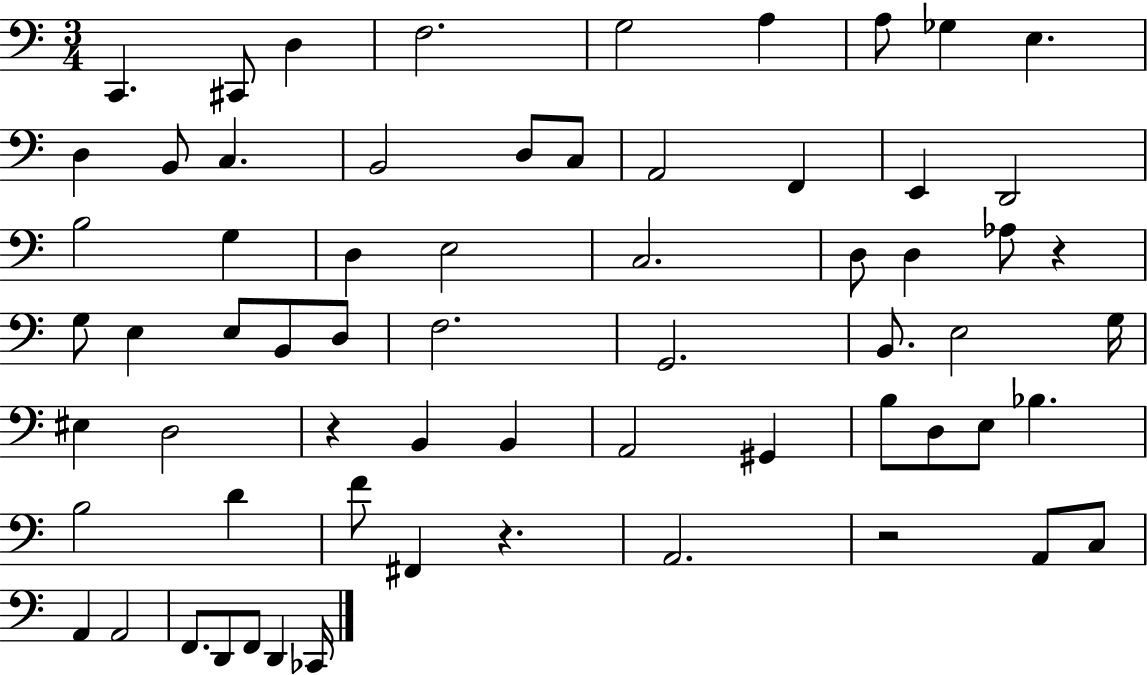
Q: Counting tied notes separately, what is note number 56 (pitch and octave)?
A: A2